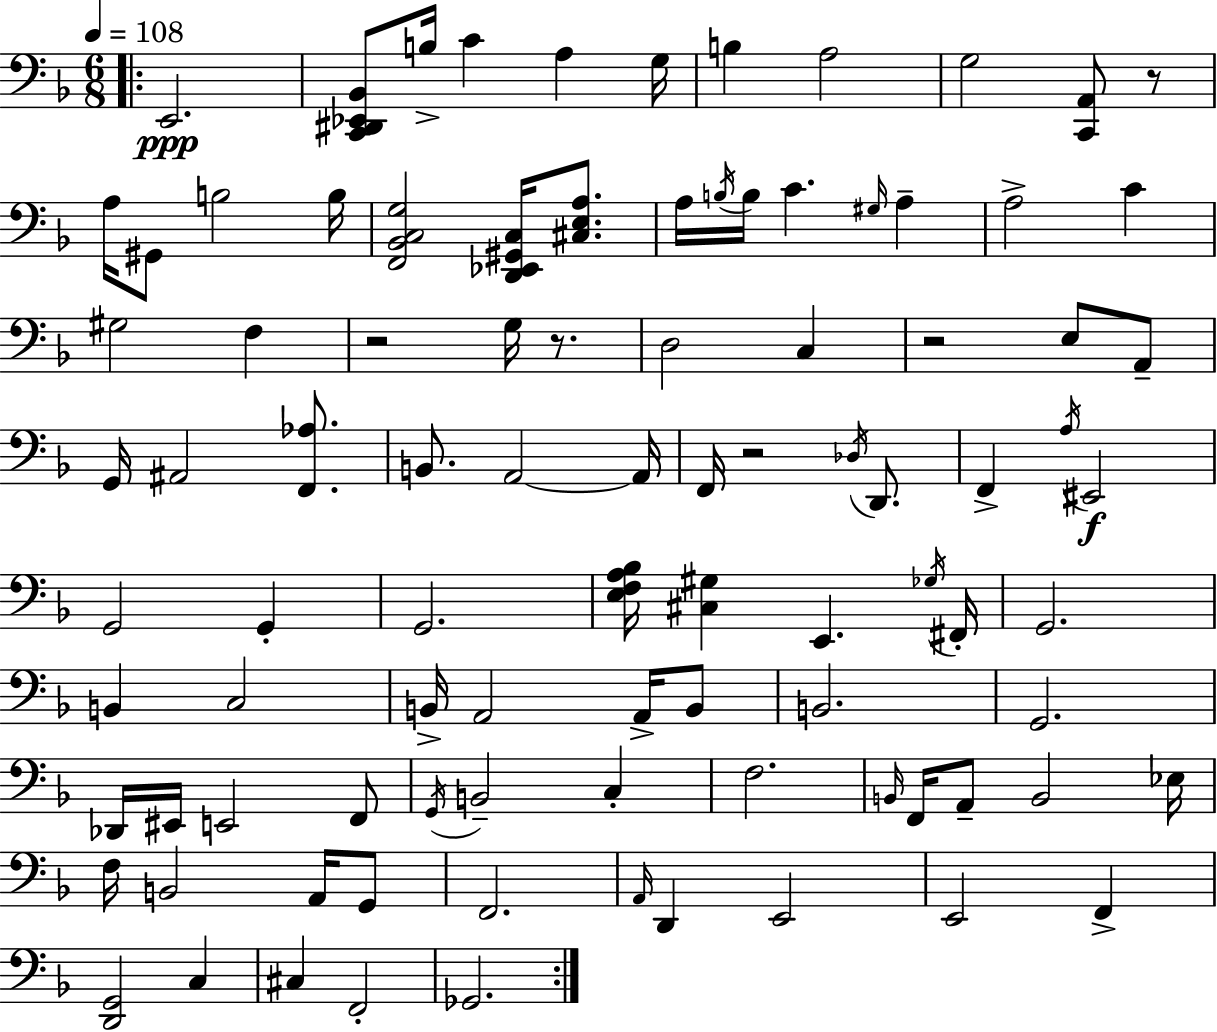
E2/h. [C2,D#2,Eb2,Bb2]/e B3/s C4/q A3/q G3/s B3/q A3/h G3/h [C2,A2]/e R/e A3/s G#2/e B3/h B3/s [F2,Bb2,C3,G3]/h [D2,Eb2,G#2,C3]/s [C#3,E3,A3]/e. A3/s {B3/s} B3/s C4/q. {G#3/s} A3/q A3/h C4/q G#3/h F3/q R/h G3/s R/e. D3/h C3/q R/h E3/e A2/e G2/s A#2/h [F2,Ab3]/e. B2/e. A2/h A2/s F2/s R/h {Db3/s} D2/e. F2/q {A3/s} E#2/h G2/h G2/q G2/h. [E3,F3,A3,Bb3]/s [C#3,G#3]/q E2/q. {Gb3/s} F#2/s G2/h. B2/q C3/h B2/s A2/h A2/s B2/e B2/h. G2/h. Db2/s E#2/s E2/h F2/e {G2/s} B2/h C3/q F3/h. {B2/s} F2/s A2/e B2/h Eb3/s F3/s B2/h A2/s G2/e F2/h. {A2/s} D2/q E2/h E2/h F2/q [D2,G2]/h C3/q C#3/q F2/h Gb2/h.